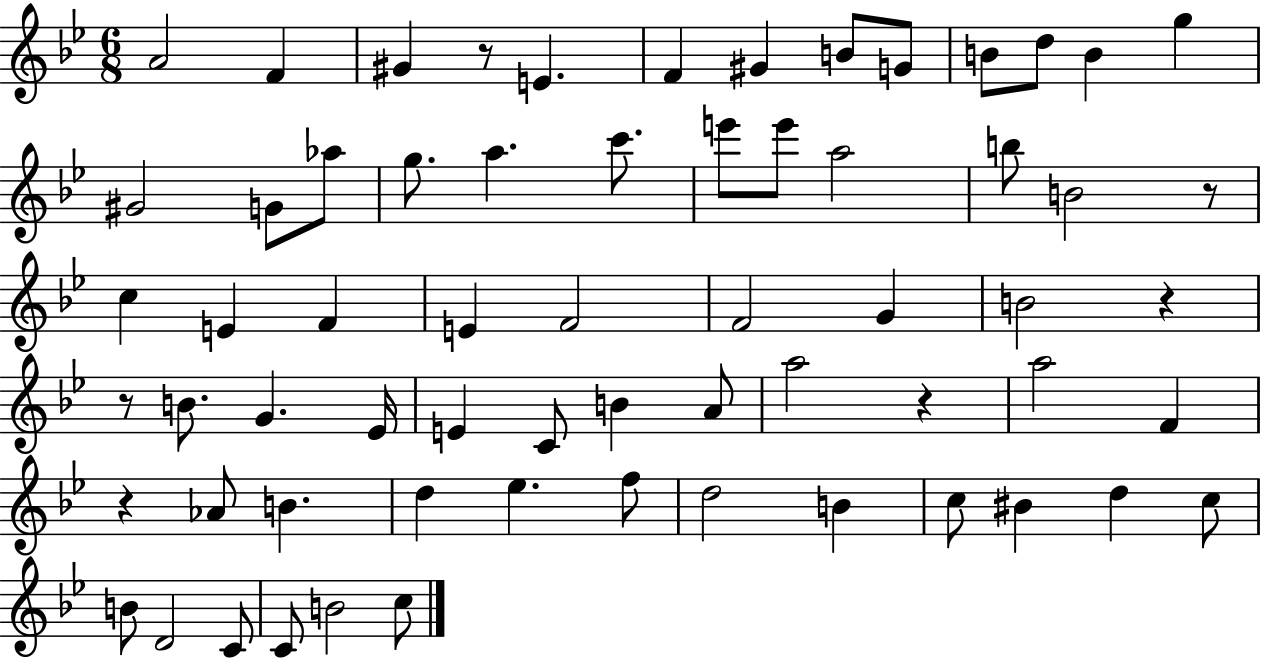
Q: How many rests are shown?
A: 6